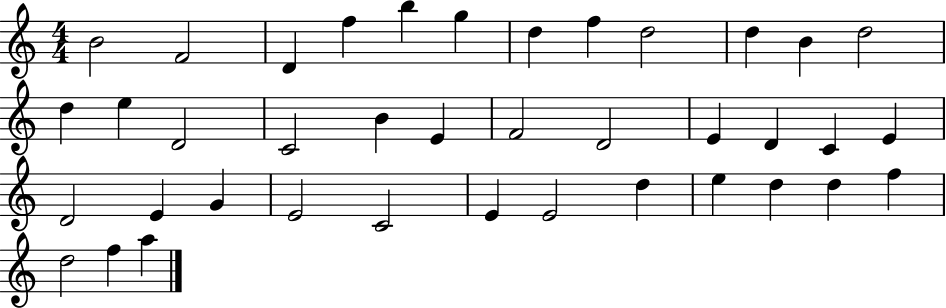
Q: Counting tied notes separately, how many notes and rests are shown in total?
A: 39